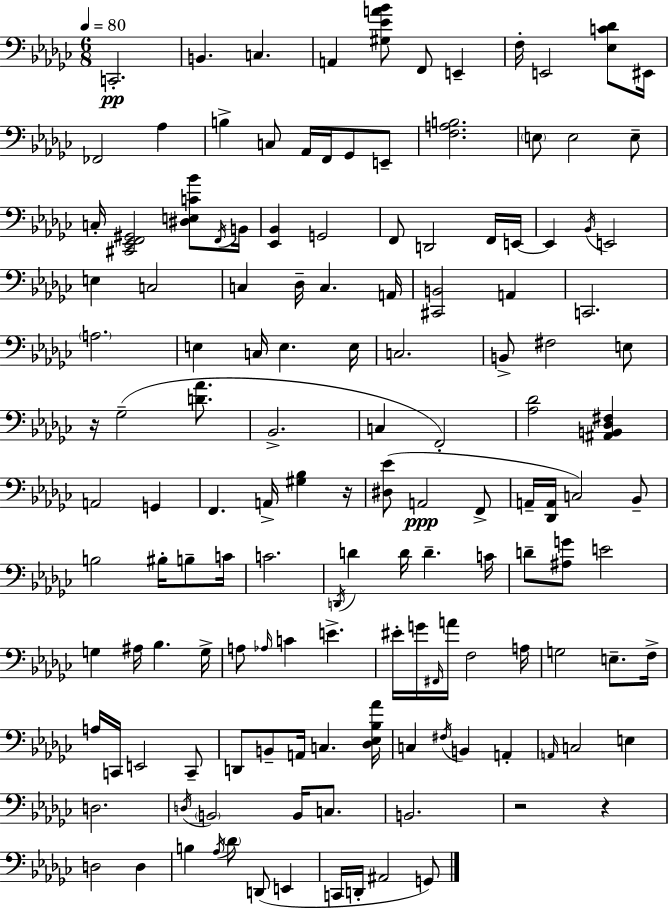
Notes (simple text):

C2/h. B2/q. C3/q. A2/q [G#3,Eb4,A4,Bb4]/e F2/e E2/q F3/s E2/h [Eb3,C4,Db4]/e E#2/s Fb2/h Ab3/q B3/q C3/e Ab2/s F2/s Gb2/e E2/e [F3,A3,B3]/h. E3/e E3/h E3/e C3/s [C#2,Eb2,F2,G#2]/h [D#3,E3,C4,Bb4]/e {F2/s} B2/s [Eb2,Bb2]/q G2/h F2/e D2/h F2/s E2/s E2/q {Bb2/s} E2/h E3/q C3/h C3/q Db3/s C3/q. A2/s [C#2,B2]/h A2/q C2/h. A3/h. E3/q C3/s E3/q. E3/s C3/h. B2/e F#3/h E3/e R/s Gb3/h [D4,Ab4]/e. Bb2/h. C3/q F2/h [Ab3,Db4]/h [A#2,B2,Db3,F#3]/q A2/h G2/q F2/q. A2/s [G#3,Bb3]/q R/s [D#3,Eb4]/e A2/h F2/e A2/s [Db2,A2]/s C3/h Bb2/e B3/h B#3/s B3/e C4/s C4/h. {D2/s} D4/q D4/s D4/q. C4/s D4/e [A#3,G4]/e E4/h G3/q A#3/s Bb3/q. G3/s A3/e {Ab3/s} C4/q E4/q. E#4/s G4/s {F#2/s} A4/s F3/h A3/s G3/h E3/e. F3/s A3/s C2/s E2/h C2/e D2/e B2/e A2/s C3/q. [Db3,Eb3,Bb3,Ab4]/s C3/q {F#3/s} B2/q A2/q {A2/s} C3/h E3/q D3/h. {D3/s} B2/h B2/s C3/e. B2/h. R/h R/q D3/h D3/q B3/q {Ab3/s} Db4/e D2/e E2/q C2/s D2/s A#2/h G2/e